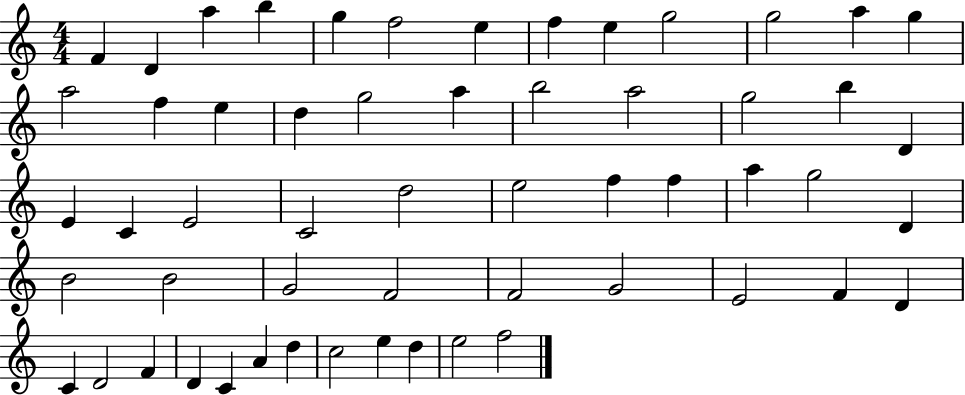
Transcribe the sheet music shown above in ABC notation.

X:1
T:
M:4/4
L:1/8
K:C
F2 D2 a2 b2 | g2 f4 e2 | f2 e2 g4 | g4 a2 g2 |
a4 f2 e2 | d2 g4 a2 | b4 a4 | g4 b2 D2 |
E2 C2 E4 | C4 d4 | e4 f2 f2 | a2 g4 D2 |
B4 B4 | G4 F4 | F4 G4 | E4 F2 D2 |
C2 D4 F2 | D2 C2 A2 d2 | c4 e2 d2 | e4 f4 |]